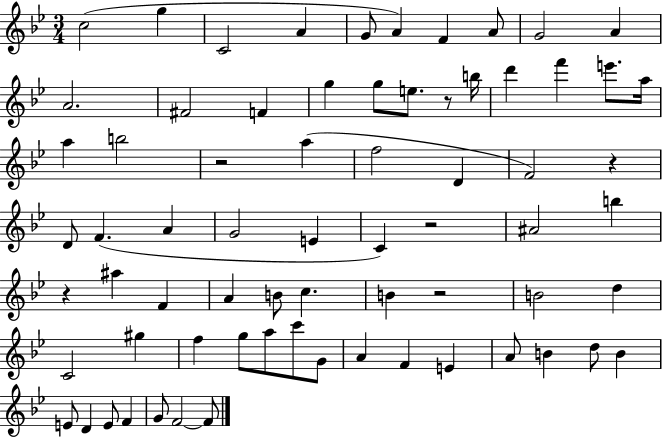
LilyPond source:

{
  \clef treble
  \numericTimeSignature
  \time 3/4
  \key bes \major
  c''2( g''4 | c'2 a'4 | g'8 a'4) f'4 a'8 | g'2 a'4 | \break a'2. | fis'2 f'4 | g''4 g''8 e''8. r8 b''16 | d'''4 f'''4 e'''8. a''16 | \break a''4 b''2 | r2 a''4( | f''2 d'4 | f'2) r4 | \break d'8 f'4.( a'4 | g'2 e'4 | c'4) r2 | ais'2 b''4 | \break r4 ais''4 f'4 | a'4 b'8 c''4. | b'4 r2 | b'2 d''4 | \break c'2 gis''4 | f''4 g''8 a''8 c'''8 g'8 | a'4 f'4 e'4 | a'8 b'4 d''8 b'4 | \break e'8 d'4 e'8 f'4 | g'8 f'2~ f'8 | \bar "|."
}